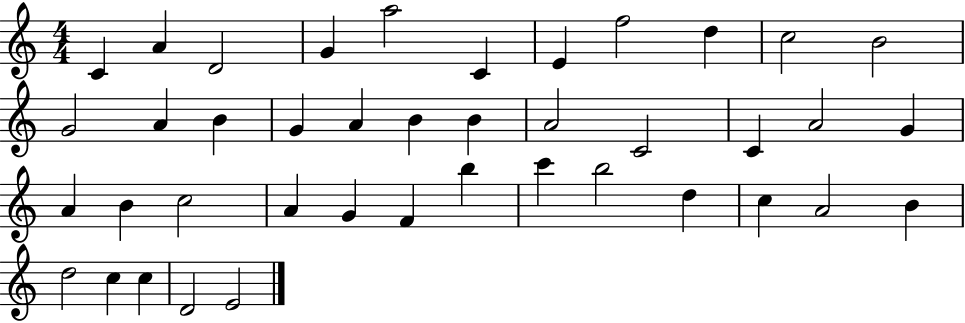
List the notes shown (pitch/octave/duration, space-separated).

C4/q A4/q D4/h G4/q A5/h C4/q E4/q F5/h D5/q C5/h B4/h G4/h A4/q B4/q G4/q A4/q B4/q B4/q A4/h C4/h C4/q A4/h G4/q A4/q B4/q C5/h A4/q G4/q F4/q B5/q C6/q B5/h D5/q C5/q A4/h B4/q D5/h C5/q C5/q D4/h E4/h